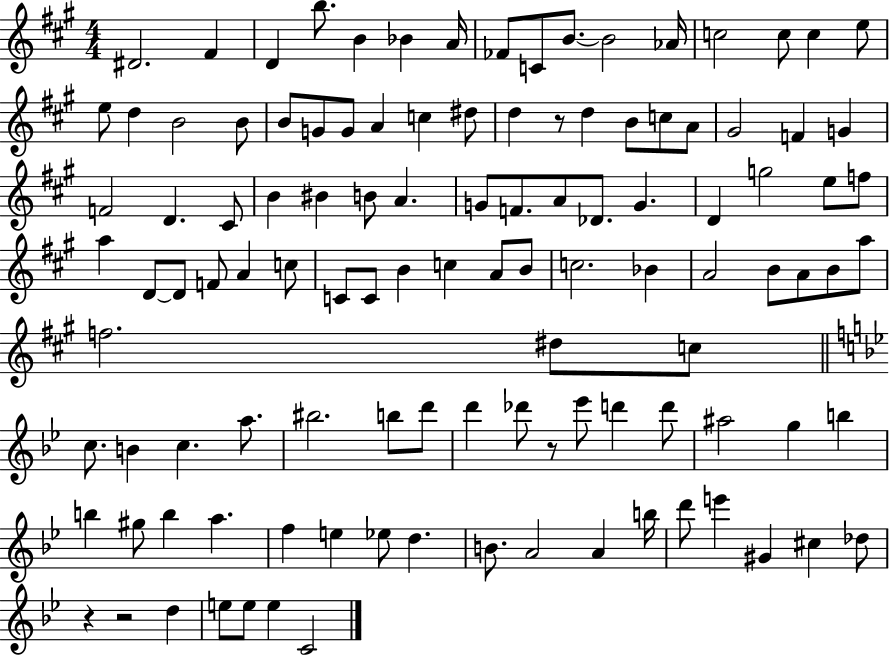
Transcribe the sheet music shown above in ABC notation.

X:1
T:
M:4/4
L:1/8
K:A
^D6 F2 | D2 b3/2 B2 _B2 A/2 | _F =C B3/2- B4 _A/2 | =c4 =c =c2 e |
e d2 B4 B | B =G =G A2 =c2 ^d | d2 z d2 B =c A | G4 =F2 =G2 |
=F4 D3 C | B2 ^B2 =B A3 | =G =F3/2 A _D3/2 =G3 | D2 =g4 e =f |
a2 D- D =F A2 =c | =C =C B2 =c2 A B | =c6 _B2 | A4 B A B a |
=f6 ^d =c ||
K:Bb
c3/2 =B2 c3 a3/2 | ^b6 =b d' | d'2 _d' z e' =d'2 =d' | ^a4 g2 =b2 |
=b2 ^g =b2 a3 | f2 =e2 _e d3 | =B3/2 A4 A2 =b/2 | d' =e'2 ^G2 ^c2 _d |
z2 z4 d2 | =e =e =e2 C4 |]